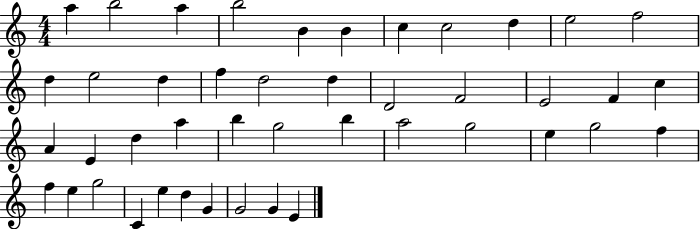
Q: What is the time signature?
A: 4/4